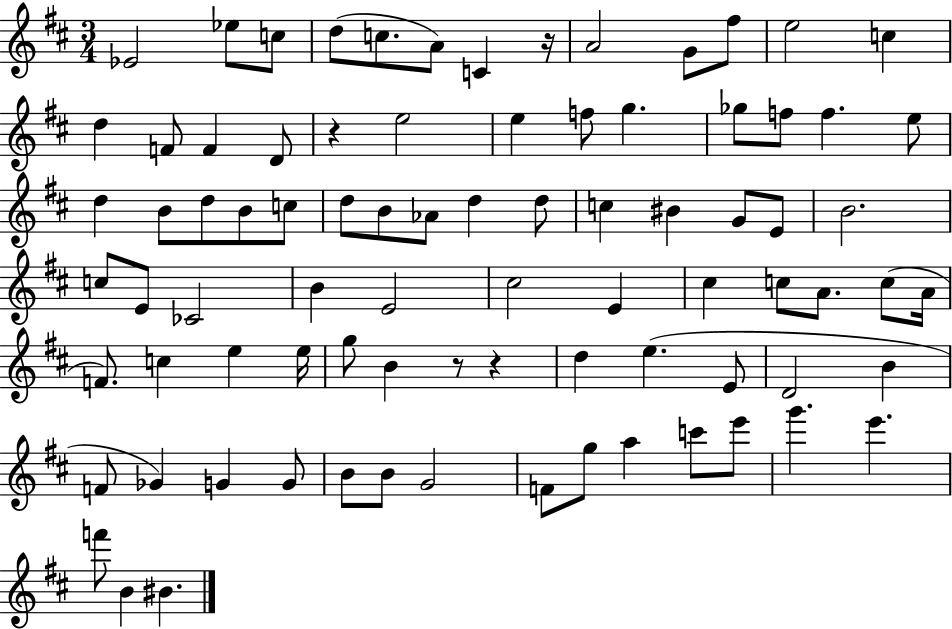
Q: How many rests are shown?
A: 4